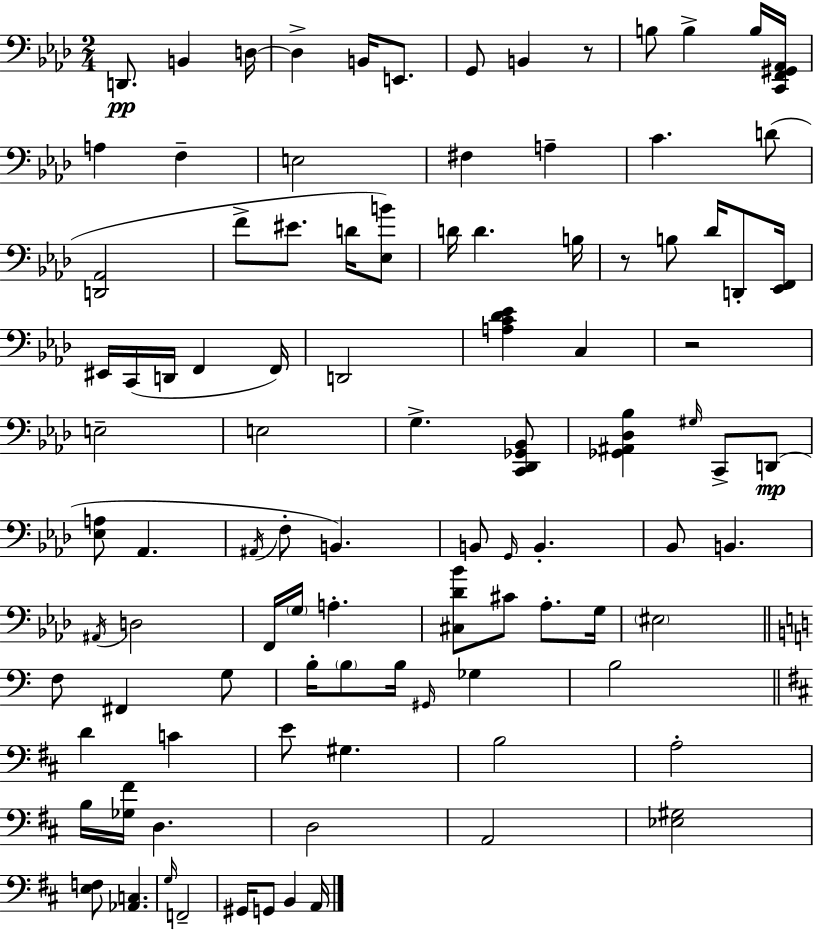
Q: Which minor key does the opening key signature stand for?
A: F minor